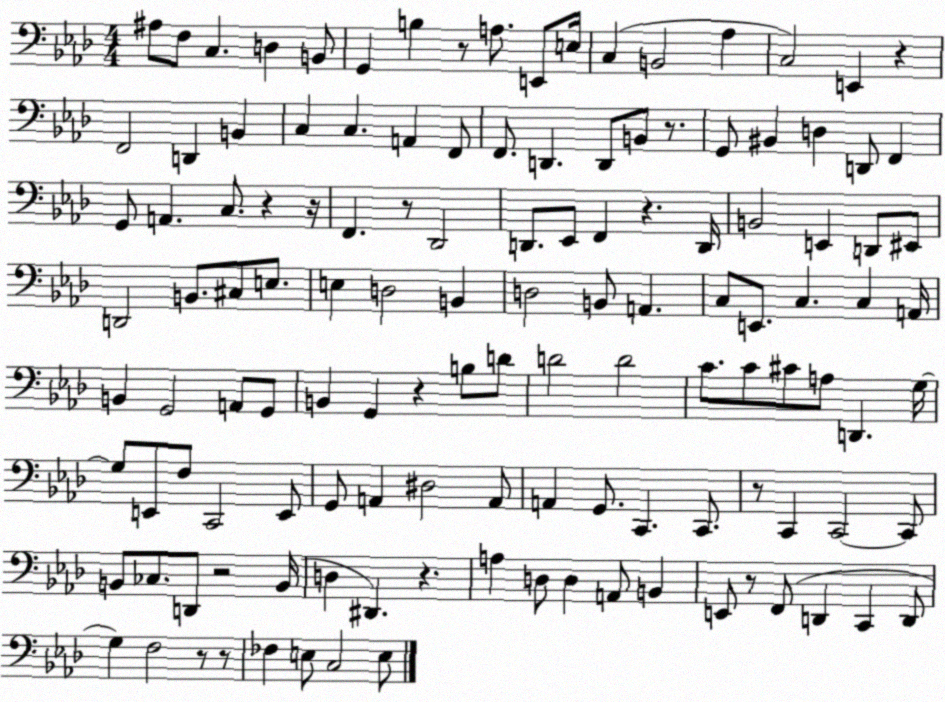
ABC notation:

X:1
T:
M:4/4
L:1/8
K:Ab clef=bass
^A, F, C,3 =D,2 =B,, | G,,2 =B,2 z =A,3/2 =E,, =E,/2 | (C,2 =B,,4 A,2 | C,4) =E,,2 z2 |
F,,4 =D,,2 =B,,2 | C,2 C,3 =A,,2 F,, | F,,3/2 =D,,3 =D,, =B,, z3/2 | G,, ^B,,2 =D,2 =D,, F,,2 |
G,, =A,,3 C,3/2 z2 z/2 | F,,3 z D,,4 | =D,,3/2 E,, F,,2 z3 =D,,/2 | =B,,4 =E,,2 =D,, ^E,, |
=D,,4 =B,,3/2 ^C, =E,3/2 | =E,2 =D,4 =B,,2 | =D,4 =B,, =A,,3 | C, =E,,3/2 C,3 C,2 =A,,/2 |
=B,,2 G,,4 =A,, G,, | =B,,2 G,,2 z2 =B, =D | =D4 =D4 | C3/2 C ^C =A, =D,,3 G,/2- |
G, =E,, F, C,,4 =E,, | G,, =A,,2 ^D,4 =A,, | =A,,2 G,,3/2 C,,3 C,,3/2 | z C,,2 C,,4- C,, |
=B,, _C,3/2 =D,, z4 (=B,,/2 | =D,2 ^D,,3) z3 | =A,2 =D, =D,2 =A,, =B,,2 | =E,, z (F,, =D,,2 C,,2 =D,, |
G,2) F,4 z z | _F,2 =E, C,4 =E, |]